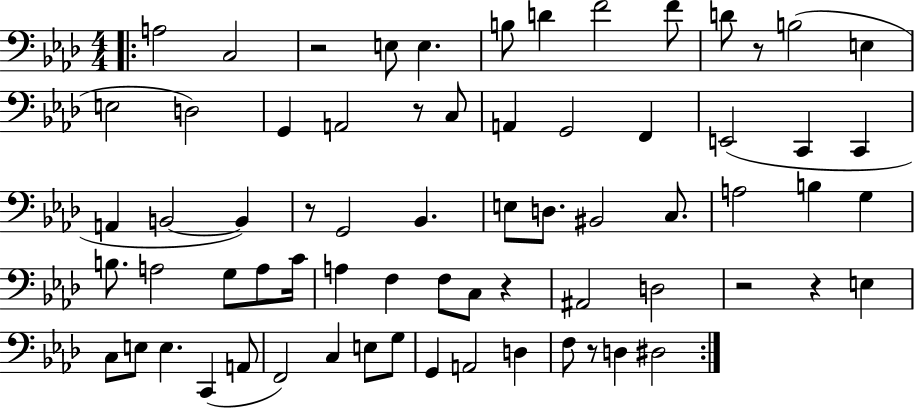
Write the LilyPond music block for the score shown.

{
  \clef bass
  \numericTimeSignature
  \time 4/4
  \key aes \major
  \repeat volta 2 { \bar ".|:" a2 c2 | r2 e8 e4. | b8 d'4 f'2 f'8 | d'8 r8 b2( e4 | \break e2 d2) | g,4 a,2 r8 c8 | a,4 g,2 f,4 | e,2( c,4 c,4 | \break a,4 b,2~ b,4) | r8 g,2 bes,4. | e8 d8. bis,2 c8. | a2 b4 g4 | \break b8. a2 g8 a8 c'16 | a4 f4 f8 c8 r4 | ais,2 d2 | r2 r4 e4 | \break c8 e8 e4. c,4( a,8 | f,2) c4 e8 g8 | g,4 a,2 d4 | f8 r8 d4 dis2 | \break }
}